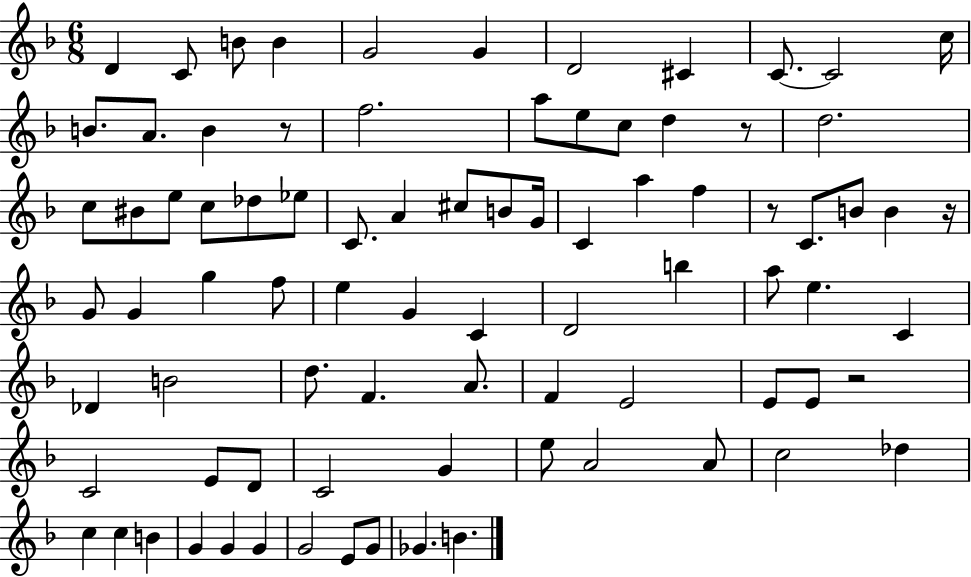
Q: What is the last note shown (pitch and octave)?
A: B4